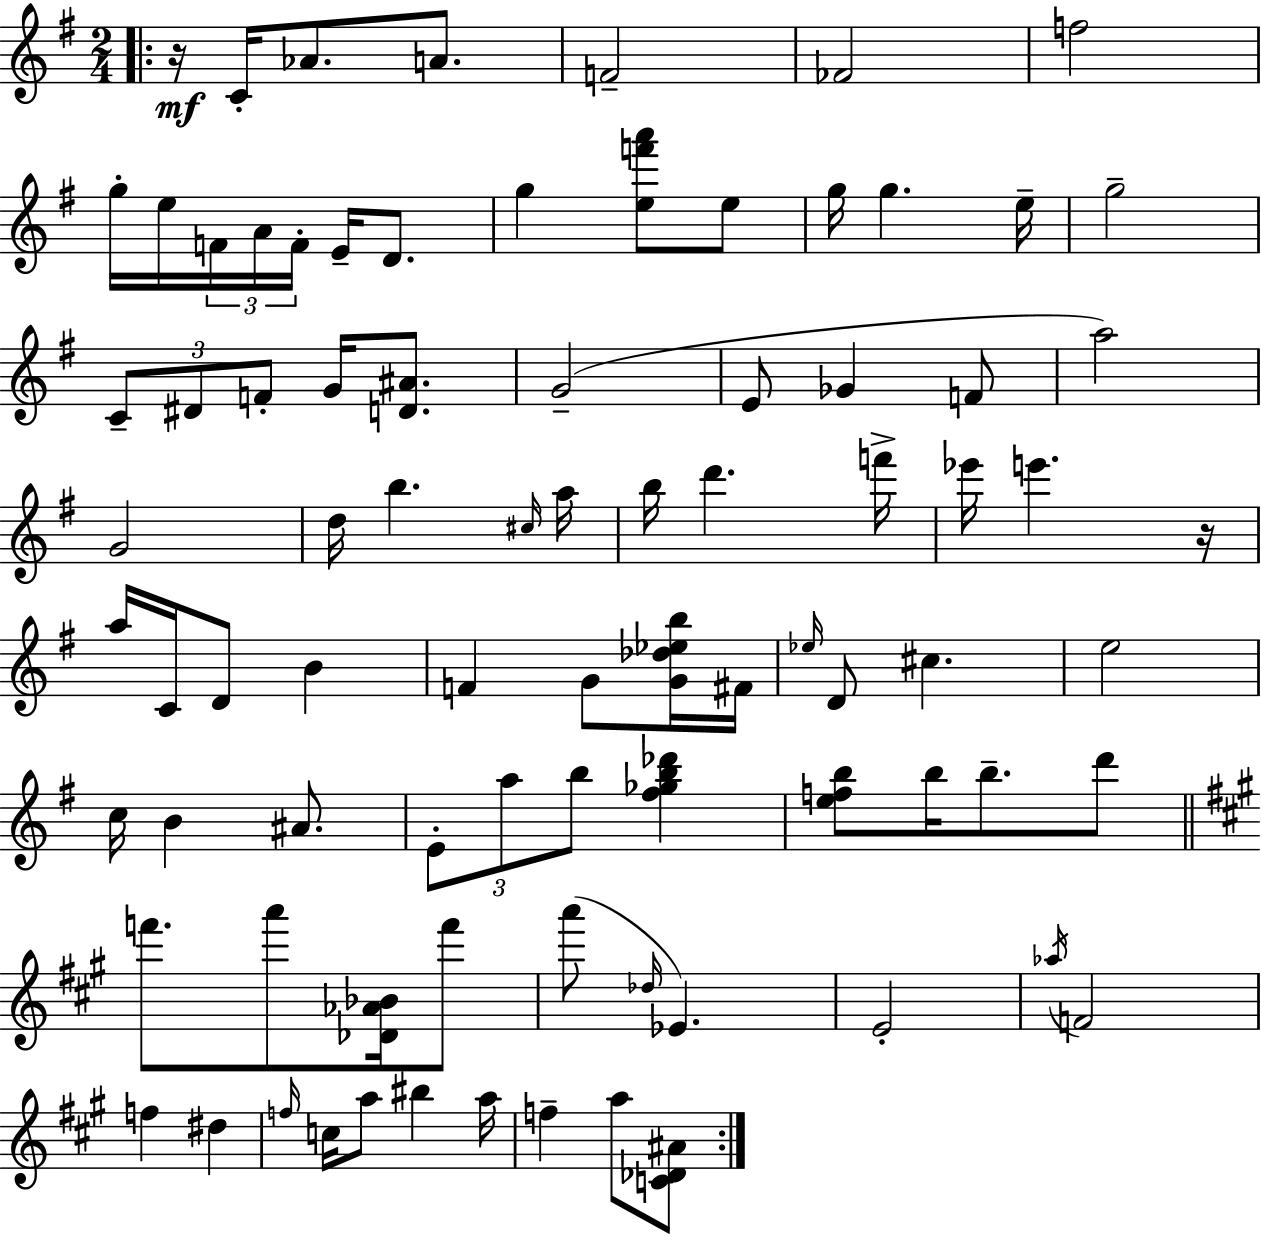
{
  \clef treble
  \numericTimeSignature
  \time 2/4
  \key g \major
  \repeat volta 2 { \bar ".|:" r16\mf c'16-. aes'8. a'8. | f'2-- | fes'2 | f''2 | \break g''16-. e''16 \tuplet 3/2 { f'16 a'16 f'16-. } e'16-- d'8. | g''4 <e'' f''' a'''>8 e''8 | g''16 g''4. e''16-- | g''2-- | \break \tuplet 3/2 { c'8-- dis'8 f'8-. } g'16 <d' ais'>8. | g'2--( | e'8 ges'4 f'8 | a''2) | \break g'2 | d''16 b''4. \grace { cis''16 } a''16 | b''16 d'''4. f'''16-> | ees'''16 e'''4. r16 | \break a''16 c'16 d'8 b'4 | f'4 g'8 <g' des'' ees'' b''>16 fis'16 | \grace { ees''16 } d'8 cis''4. | e''2 | \break c''16 b'4 ais'8. | \tuplet 3/2 { e'8-. a''8 b''8 } <fis'' ges'' b'' des'''>4 | <e'' f'' b''>8 b''16 b''8.-- d'''8 | \bar "||" \break \key a \major f'''8. a'''8 <des' aes' bes'>16 f'''8 | a'''8( \grace { des''16 } ees'4.) | e'2-. | \acciaccatura { aes''16 } f'2 | \break f''4 dis''4 | \grace { f''16 } c''16 a''8 bis''4 a''16 | f''4-- a''8 <c' des' ais'>8 | }
}